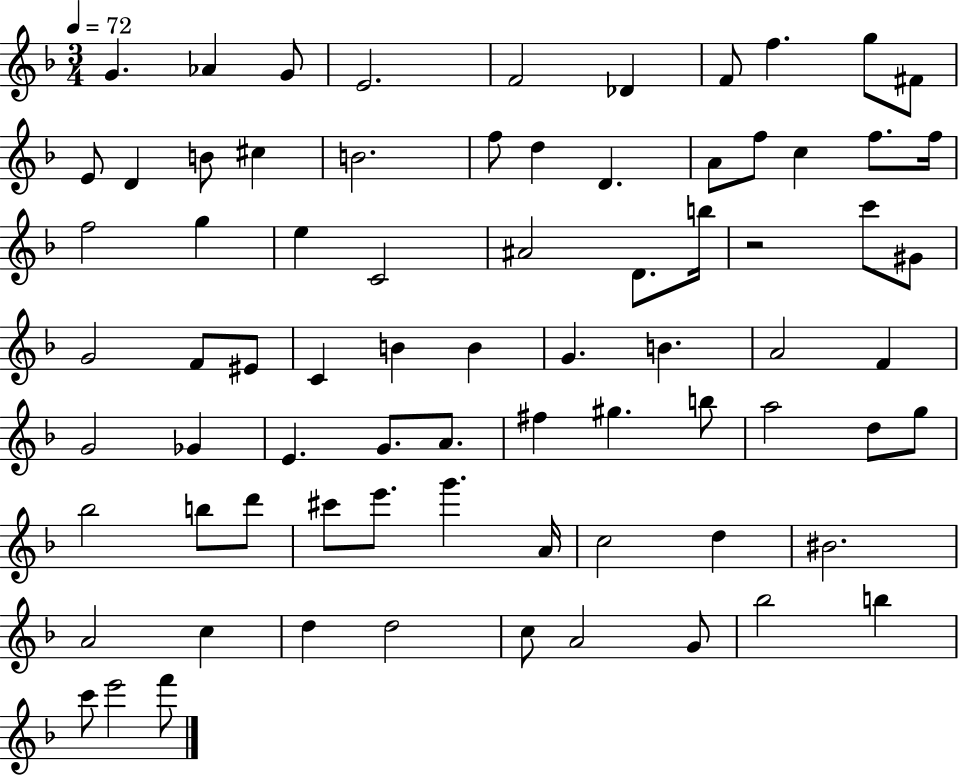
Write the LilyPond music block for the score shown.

{
  \clef treble
  \numericTimeSignature
  \time 3/4
  \key f \major
  \tempo 4 = 72
  g'4. aes'4 g'8 | e'2. | f'2 des'4 | f'8 f''4. g''8 fis'8 | \break e'8 d'4 b'8 cis''4 | b'2. | f''8 d''4 d'4. | a'8 f''8 c''4 f''8. f''16 | \break f''2 g''4 | e''4 c'2 | ais'2 d'8. b''16 | r2 c'''8 gis'8 | \break g'2 f'8 eis'8 | c'4 b'4 b'4 | g'4. b'4. | a'2 f'4 | \break g'2 ges'4 | e'4. g'8. a'8. | fis''4 gis''4. b''8 | a''2 d''8 g''8 | \break bes''2 b''8 d'''8 | cis'''8 e'''8. g'''4. a'16 | c''2 d''4 | bis'2. | \break a'2 c''4 | d''4 d''2 | c''8 a'2 g'8 | bes''2 b''4 | \break c'''8 e'''2 f'''8 | \bar "|."
}